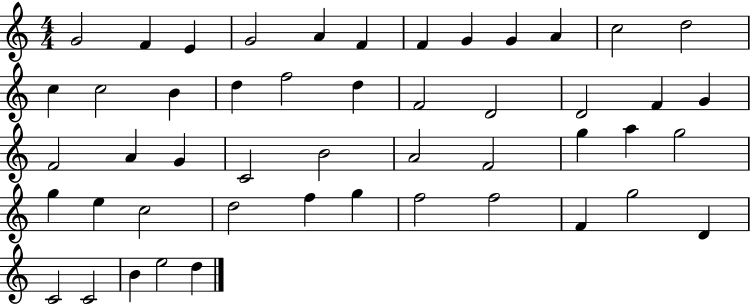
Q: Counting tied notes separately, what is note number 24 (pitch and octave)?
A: F4